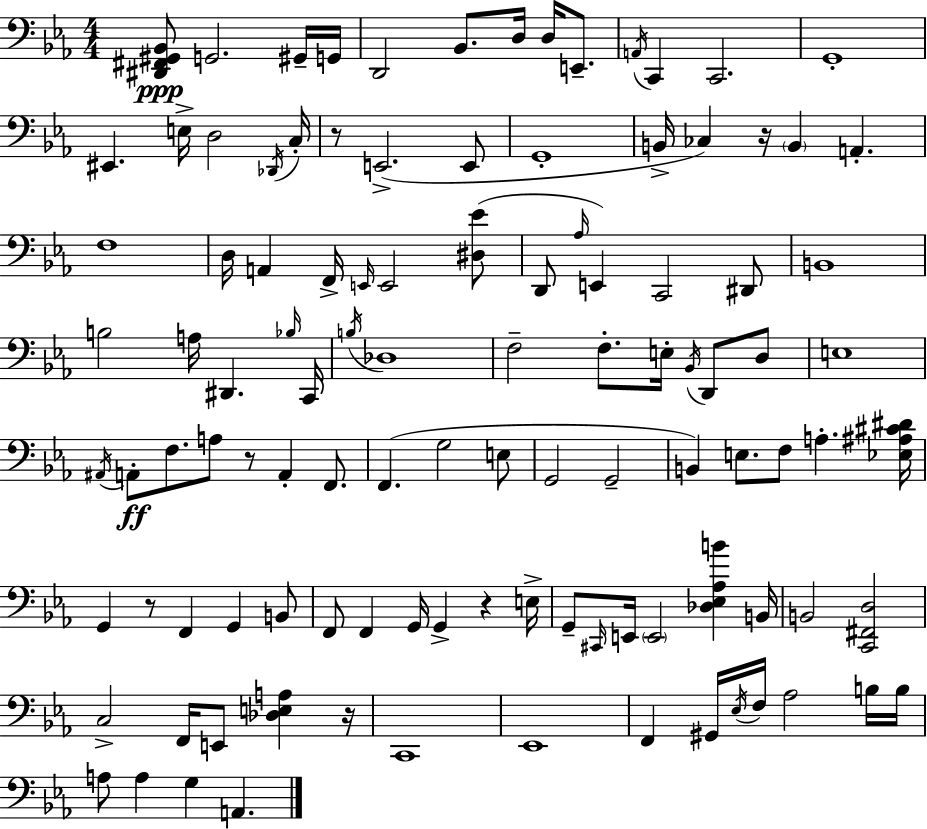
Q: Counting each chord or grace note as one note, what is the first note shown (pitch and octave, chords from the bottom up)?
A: [D#2,F#2,G#2,Bb2]